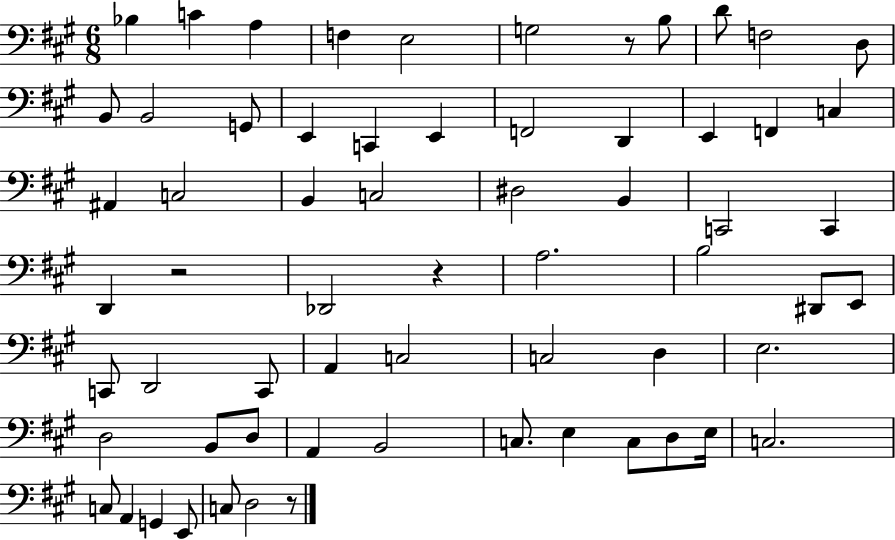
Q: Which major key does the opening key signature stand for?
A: A major